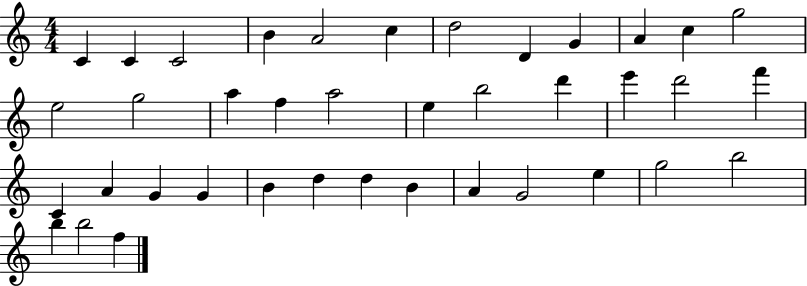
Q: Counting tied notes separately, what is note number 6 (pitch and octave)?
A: C5